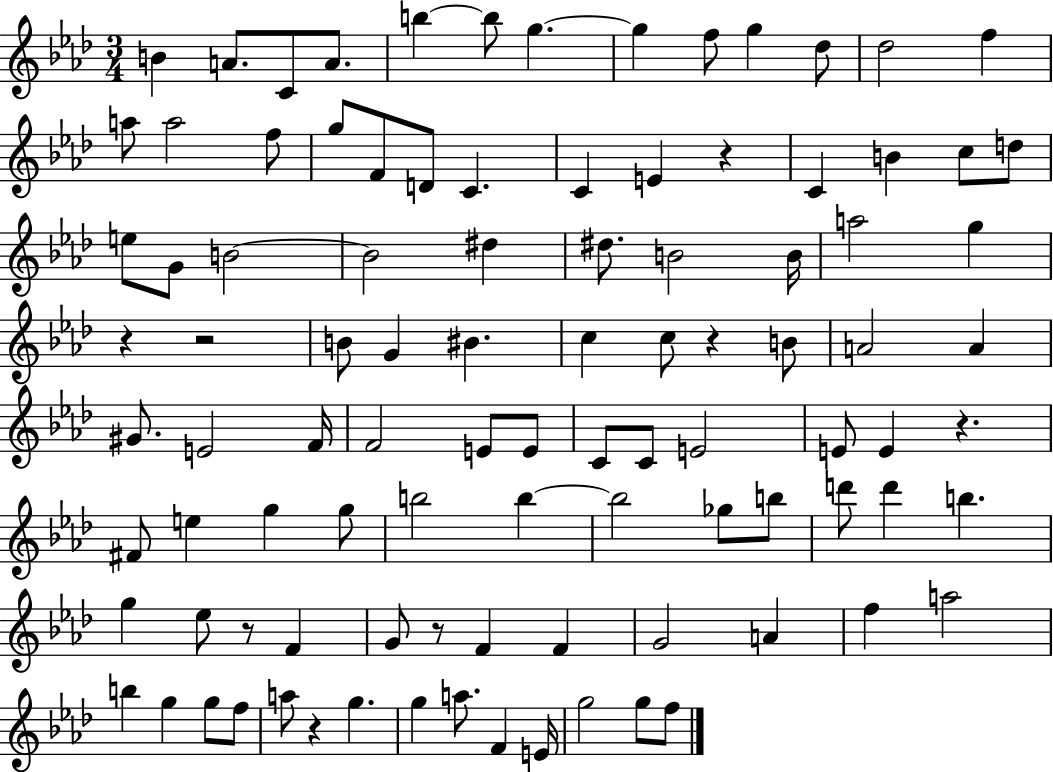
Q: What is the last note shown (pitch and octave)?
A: F5